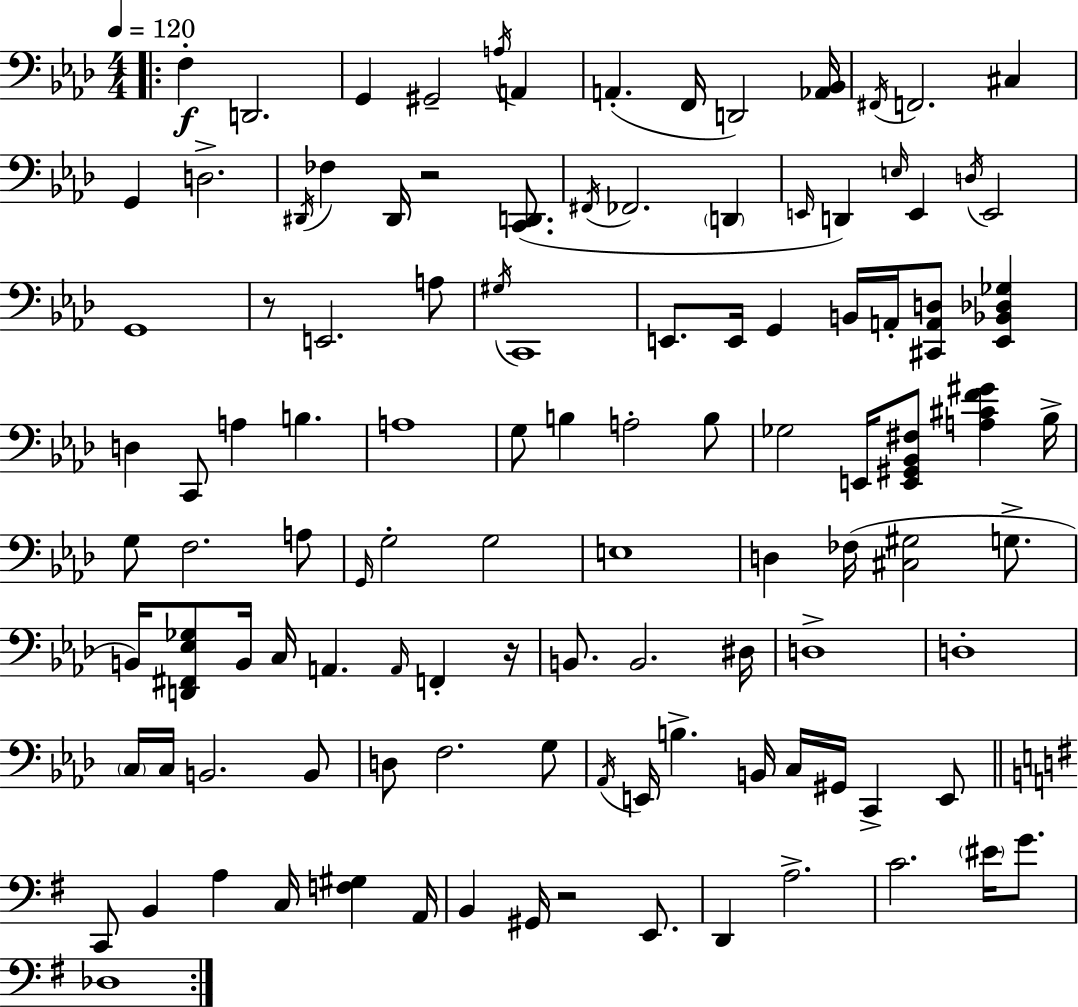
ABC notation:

X:1
T:
M:4/4
L:1/8
Q:1/4=120
K:Fm clef=bass
|: !f!.F,2 =D,,6 | G,,2 !tenuto!^G,,4 {/=A,/2} =A,,2 | (.=A,,3 F,,/2 =D,,4) [_A,,B,,]/2 | {/^F,,/2} =F,,6 ^C,2 |
G,,2 !accent!=D,6 | {/^D,,/2} _F,2 ^D,,/2 z4 ([C,,=D,,]3/2 | {/^F,,/2} _F,,6 =D,,2 | {=E,,/2} =D,,2) {=E,/2} =E,,2 {/=D,/2} =E,,4 |
G,,8 | z =E,,6 =A, | {/^G,/2} C,,8 | =E,,3/2 =E,,/2 G,,2 =B,,/2 .=A,,/2 [^C,,=A,,=D,] [=E,,_B,,_D,_G,]2 |
=D,2 C,, =A,2 =B,3 | =A,8 | G, =B,2 .=A,4 =B, | _G,4 =E,,/2 [=E,,^G,,B,,^F,] [=A,^C=F^G]2 !accent!B,/2 |
G, F,6 =A, | {G,,/2} .G,4 G,4 | =E,8 | =D,2 (_F,/2 [^C,^G,]4 !accent!=G,3/2 |
=B,,/2) [=D,,^F,,E,_G,] =B,,/2 C,/2 =A,,3 {=A,,/2} .=F,,2 z/2 | =B,,3/2 =B,,6 ^D,/2 | !accent!=D,8 | .=D,8 |
C,/2 C,/2 =B,,6 =B,, | =D, F,6 G, | {/A,,/2} =E,,/2 !accent!=B,3 =B,,/2 C,/2 ^G,,/2 !accent!C,,2 =E,, ||
K:G clef=bass
C,, B,,2 A,2 C,/2 [=F,^G,]2 A,,/2 | B,,2 ^G,,/2 z4 E,,3/2 | D,,2 !accent!A,6 | C6 ^E/2 G3/2 |
_D,8 :|